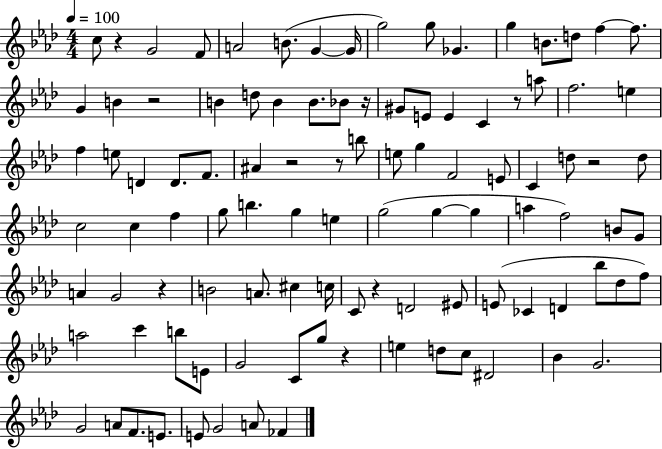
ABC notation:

X:1
T:
M:4/4
L:1/8
Q:1/4=100
K:Ab
c z2 G4 F | =A4 (=B3/2 G2- G/2 | g4) g _G3 | g2 =B3/2 =d f2- f3/2 |
G2 =B2 z4 | =B2 =d =B2 =B3/2 _B z/2 | ^G =E =E2 C2 z =a | f6 =e2 |
f2 =e =D2 =D3/2 F3/2 | ^A2 z4 z =b | =e g2 F4 =E | C2 =d z4 =d |
c4 c2 f2 | g =b3 g2 =e2 | (g4 g2- g2 | =a2 f4) =B G |
=A2 G4 z2 | =B4 =A3/2 ^c2 =c/2 | C z2 =D4 ^E | (=E _C2 =D2 b _d f) |
=a4 c'2 =b =E | G4 C g z2 | =e2 =d c ^D4 | B2 G6 |
G4 =A F3/2 =E3/2 | =E G4 =A _F2 |]